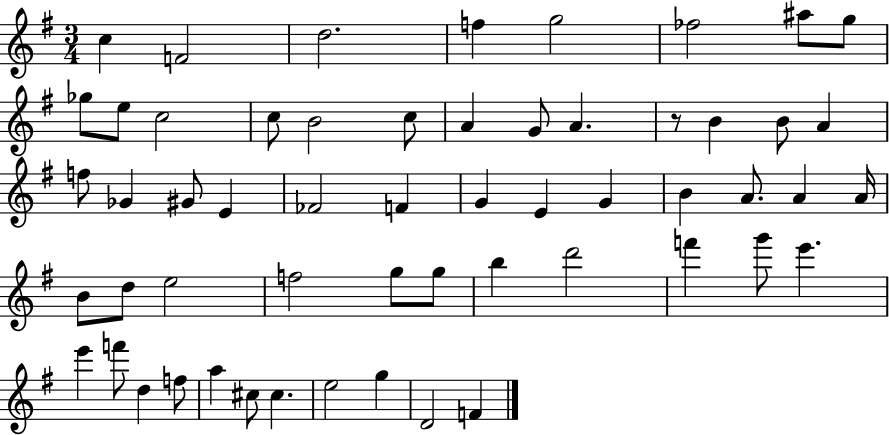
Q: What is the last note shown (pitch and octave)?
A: F4